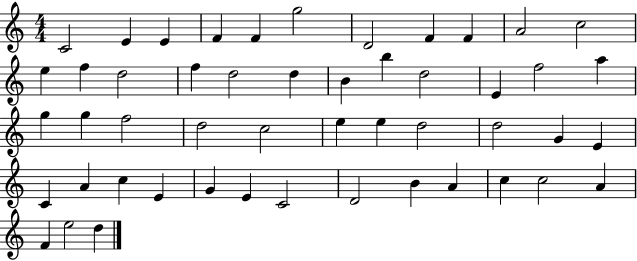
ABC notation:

X:1
T:
M:4/4
L:1/8
K:C
C4 E2 E2 | F2 F2 g4 | D4 F2 F2 | A4 c4 |
e2 f2 d4 | f2 d4 d2 | B2 b2 d4 | E2 f4 a2 |
g2 g2 f4 | d4 c4 | e2 e2 d4 | d4 G2 E2 |
C2 A2 c2 E2 | G2 E2 C4 | D4 B2 A2 | c2 c4 A2 |
F2 e4 d2 |]